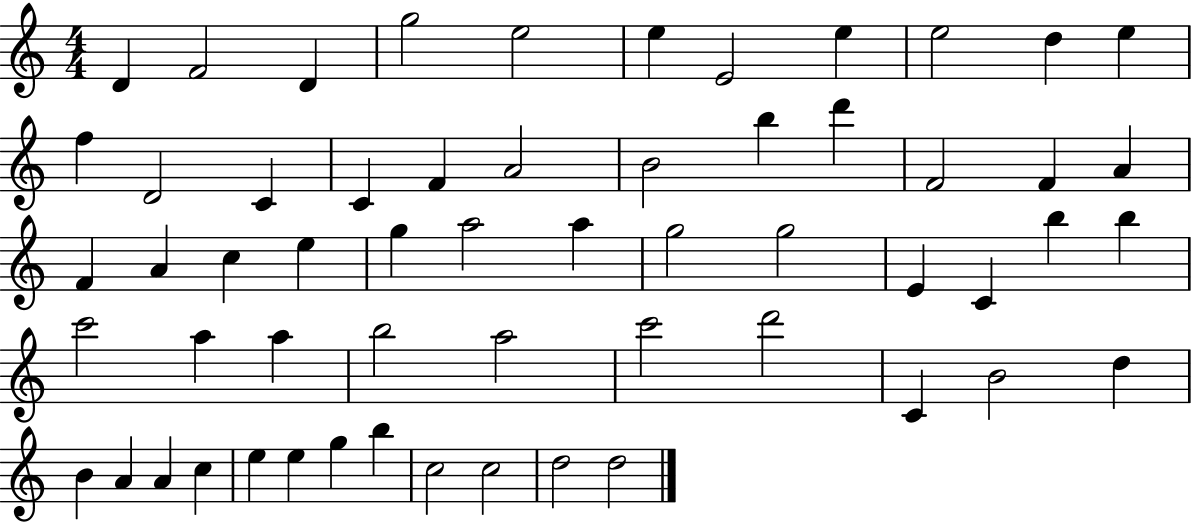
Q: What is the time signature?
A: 4/4